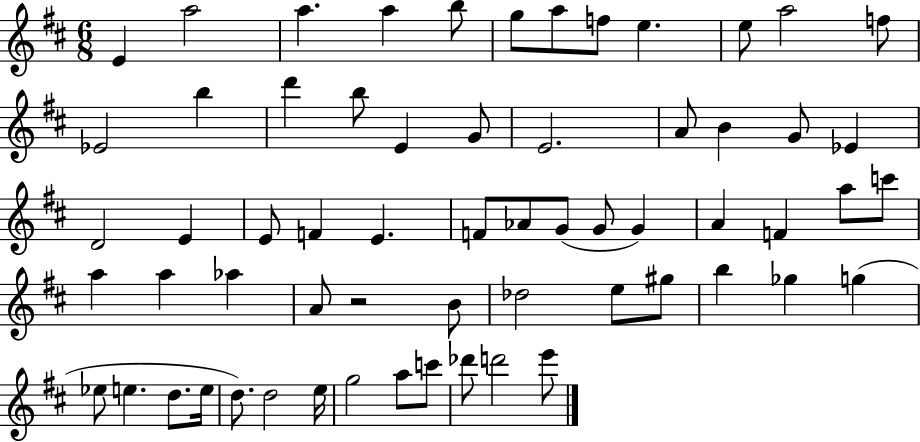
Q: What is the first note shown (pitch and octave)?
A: E4